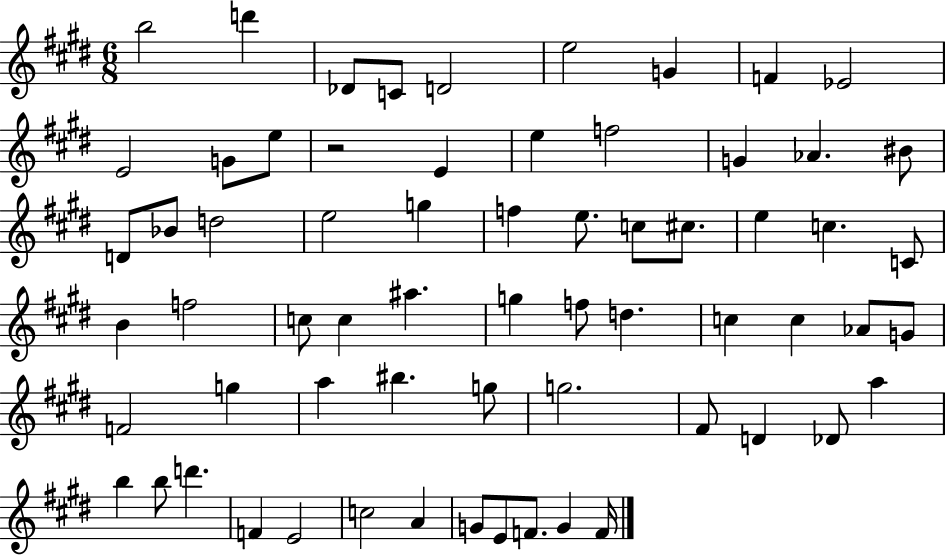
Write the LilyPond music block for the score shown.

{
  \clef treble
  \numericTimeSignature
  \time 6/8
  \key e \major
  b''2 d'''4 | des'8 c'8 d'2 | e''2 g'4 | f'4 ees'2 | \break e'2 g'8 e''8 | r2 e'4 | e''4 f''2 | g'4 aes'4. bis'8 | \break d'8 bes'8 d''2 | e''2 g''4 | f''4 e''8. c''8 cis''8. | e''4 c''4. c'8 | \break b'4 f''2 | c''8 c''4 ais''4. | g''4 f''8 d''4. | c''4 c''4 aes'8 g'8 | \break f'2 g''4 | a''4 bis''4. g''8 | g''2. | fis'8 d'4 des'8 a''4 | \break b''4 b''8 d'''4. | f'4 e'2 | c''2 a'4 | g'8 e'8 f'8. g'4 f'16 | \break \bar "|."
}